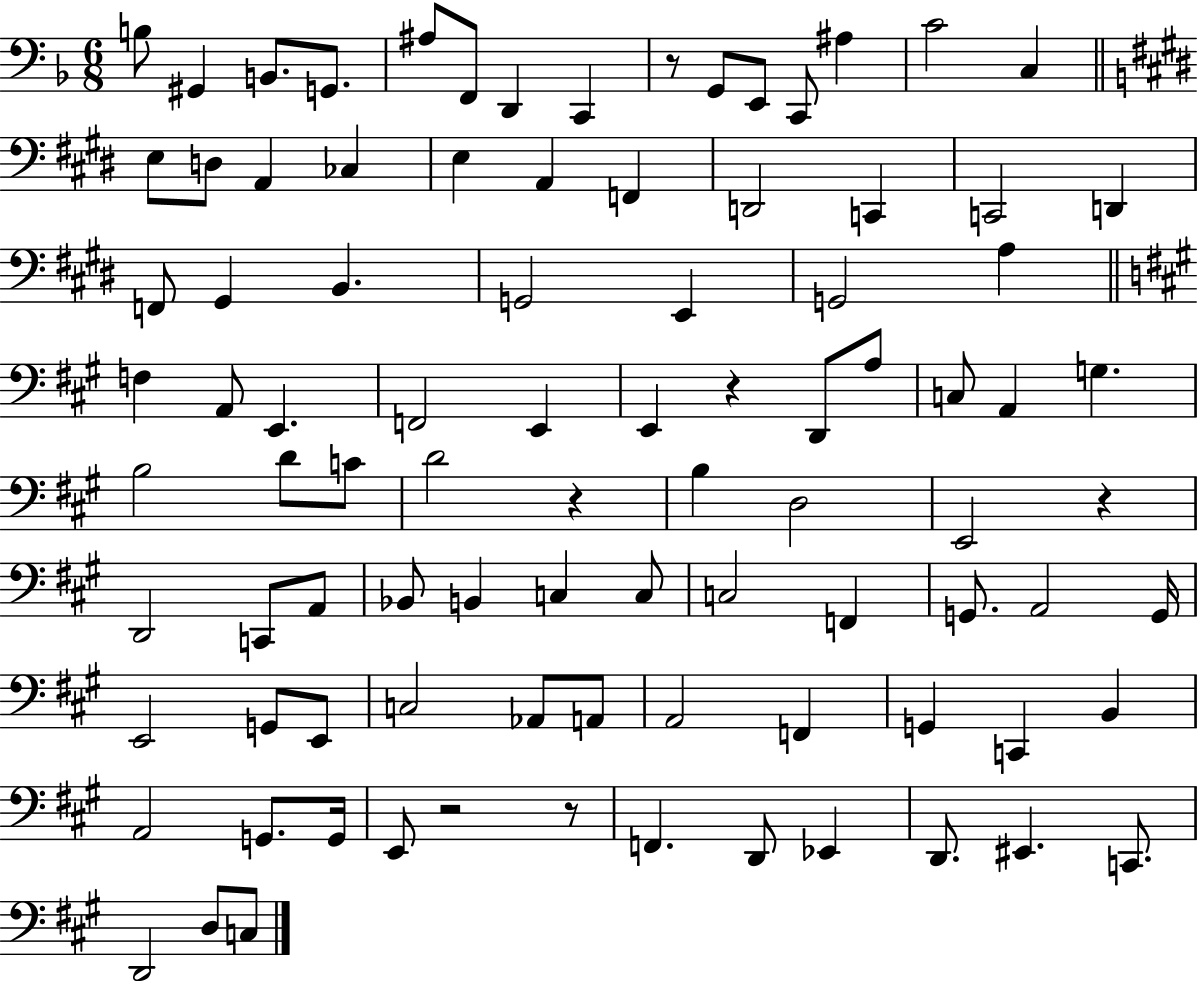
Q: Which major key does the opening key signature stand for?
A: F major